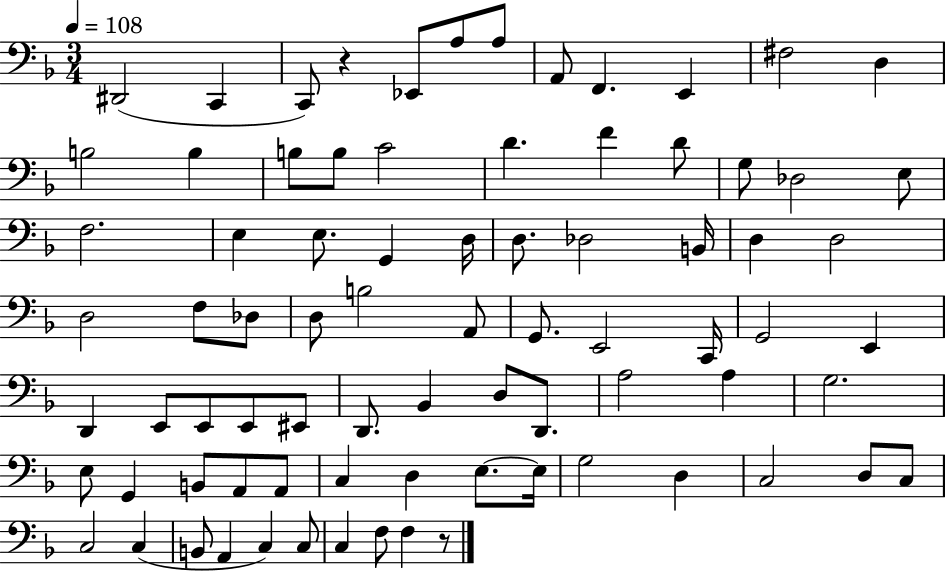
{
  \clef bass
  \numericTimeSignature
  \time 3/4
  \key f \major
  \tempo 4 = 108
  dis,2( c,4 | c,8) r4 ees,8 a8 a8 | a,8 f,4. e,4 | fis2 d4 | \break b2 b4 | b8 b8 c'2 | d'4. f'4 d'8 | g8 des2 e8 | \break f2. | e4 e8. g,4 d16 | d8. des2 b,16 | d4 d2 | \break d2 f8 des8 | d8 b2 a,8 | g,8. e,2 c,16 | g,2 e,4 | \break d,4 e,8 e,8 e,8 eis,8 | d,8. bes,4 d8 d,8. | a2 a4 | g2. | \break e8 g,4 b,8 a,8 a,8 | c4 d4 e8.~ e16 | g2 d4 | c2 d8 c8 | \break c2 c4( | b,8 a,4 c4) c8 | c4 f8 f4 r8 | \bar "|."
}